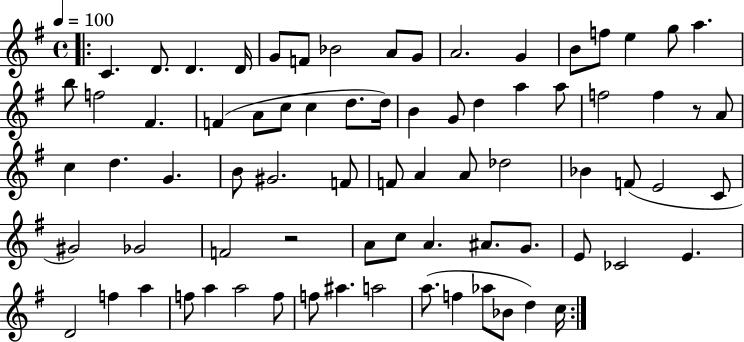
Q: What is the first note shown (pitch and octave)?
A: C4